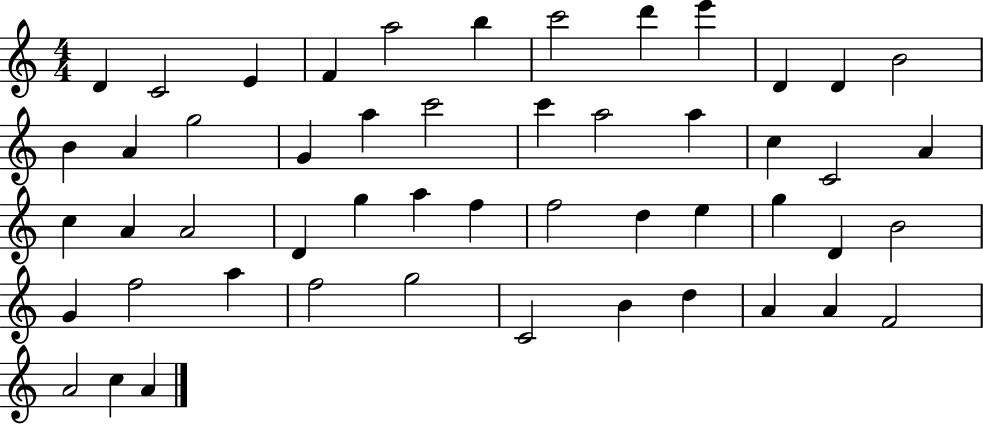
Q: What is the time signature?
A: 4/4